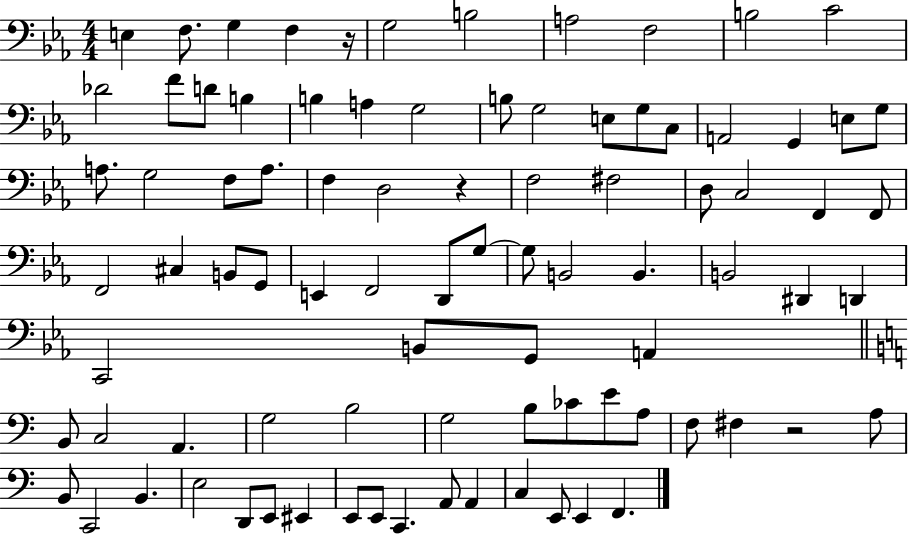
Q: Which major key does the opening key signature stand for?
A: Eb major